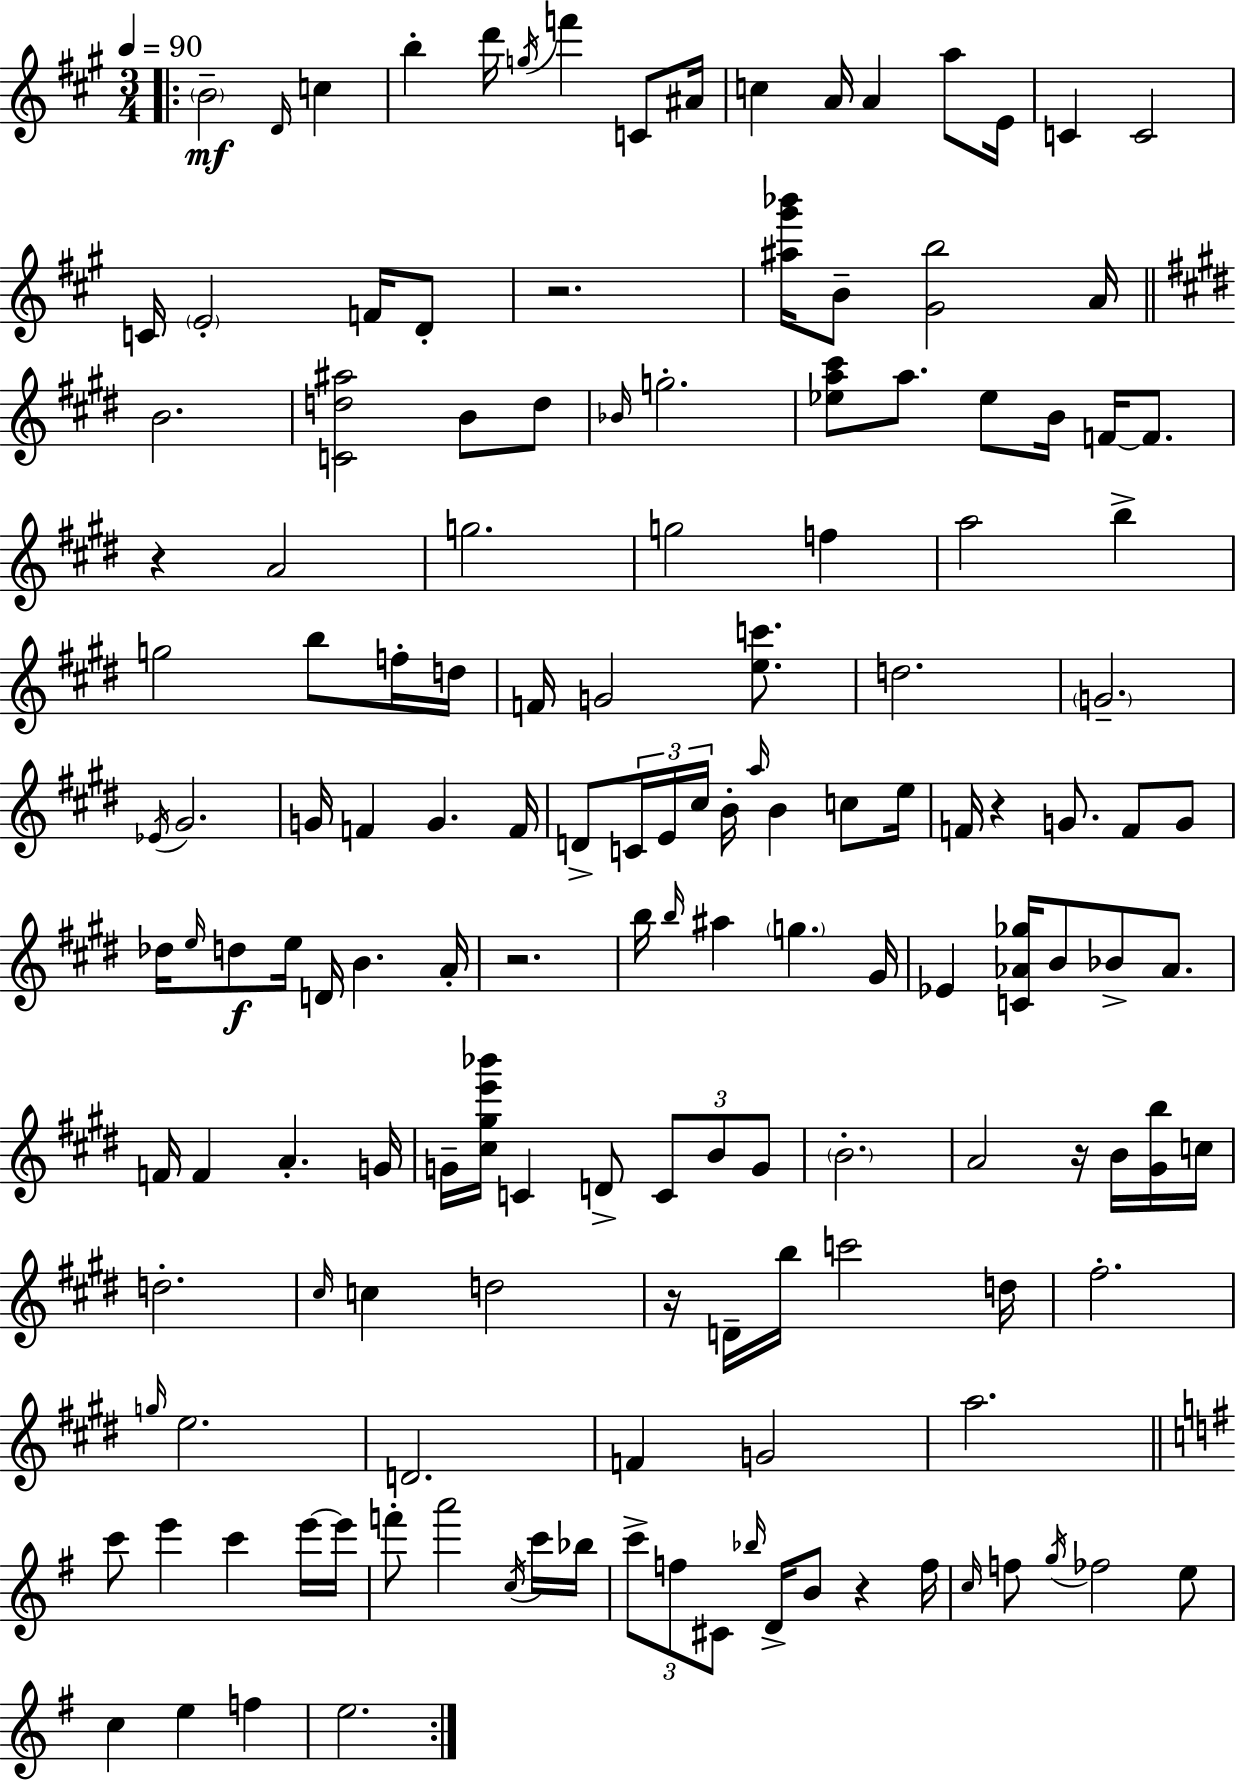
X:1
T:
M:3/4
L:1/8
Q:1/4=90
K:A
|: !mf!!tenuto!B4 {D/2} =c2 | .b2 d'/2 {/=g/2} =f'2 =C ^A/2 | =c2 A/2 A2 a E/2 | =C2 =C4 |
=C/2 .E4 =F/2 .D | z6 | [^ag'_b']/2 !tenuto!=B [G=b]4 =A/2 ||
K:E
B6 | [=C=d^a]4 B =d | {_B/2} .=g6 | [_eac'] a3/2 _e B/2 =F/2- =F3/2 |
z2 A4 | =g6 | =g4 =f2 | a4 !accent!b2 |
=g4 b .=f/2 =d/2 | =F/2 =G4 [e=c']3/2 | =d6 | !tenuto!=G6 |
{/_E/2} G6 | =G/2 =F2 =G3 =F/2 | !accent!=D (3=C/2 E/2 ^c/2 .B/2 {a/2} B2 =c e/2 | =F/2 z2 =G3/2 =F =G |
_d/2 {e/2} !f!=d e/2 =D/2 B3 .A/2 | z6 | b/2 {b/2} ^a2 =g3 ^G/2 | _E2 [=C_A_g]/2 B !accent!_B _A3/2 |
=F/2 =F2 .A3 =G/2 | !tenuto!=G/2 [c^ge'_b']/2 =C2 !accent!=D (3=C =B =G | .B6 | A4 z/2 B/2 [Gb]/2 =c/2 |
.=d6 | {c/2} =c2 =d4 | z/2 !tenuto!=D/2 b/2 =c'4 =d/2 | .f6 |
{=g/2} e6 | =D6 | =F2 =G4 | a6 ||
K:G
c' e'2 c'2 e'/2- e'/2 | .=f' a'4 {/c/2} c'/2 _b/2 | (3!accent!c' =f ^C {_b/2} !accent!D/2 =B z2 =f/2 | {c/2} =f {/g/2} _f4 e |
c2 e2 =f2 | e6 :|